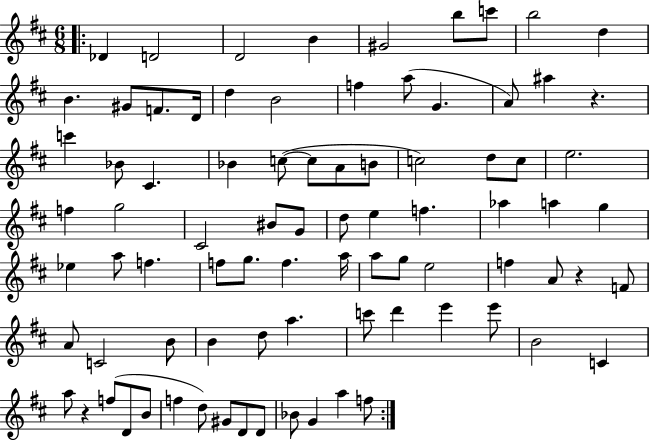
{
  \clef treble
  \numericTimeSignature
  \time 6/8
  \key d \major
  \repeat volta 2 { \bar ".|:" des'4 d'2 | d'2 b'4 | gis'2 b''8 c'''8 | b''2 d''4 | \break b'4. gis'8 f'8. d'16 | d''4 b'2 | f''4 a''8( g'4. | a'8) ais''4 r4. | \break c'''4 bes'8 cis'4. | bes'4 c''8~( c''8 a'8 b'8 | c''2) d''8 c''8 | e''2. | \break f''4 g''2 | cis'2 bis'8 g'8 | d''8 e''4 f''4. | aes''4 a''4 g''4 | \break ees''4 a''8 f''4. | f''8 g''8. f''4. a''16 | a''8 g''8 e''2 | f''4 a'8 r4 f'8 | \break a'8 c'2 b'8 | b'4 d''8 a''4. | c'''8 d'''4 e'''4 e'''8 | b'2 c'4 | \break a''8 r4 f''8( d'8 b'8 | f''4 d''8) gis'8 d'8 d'8 | bes'8 g'4 a''4 f''8 | }
}